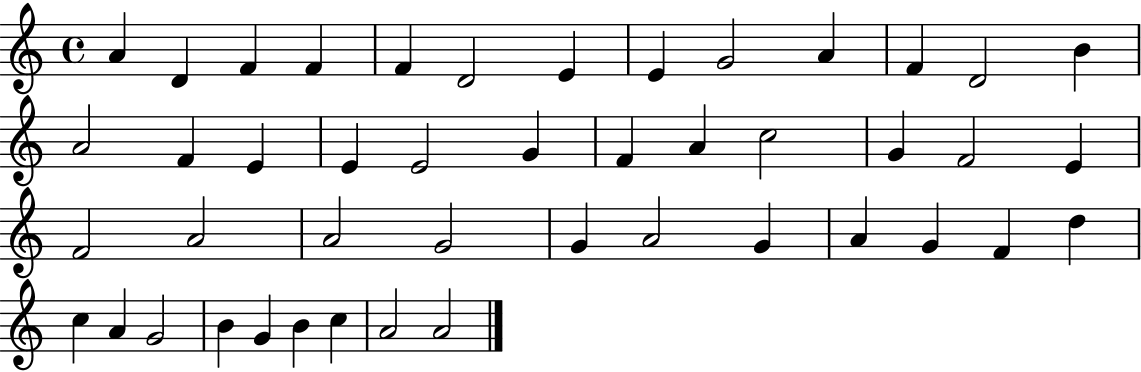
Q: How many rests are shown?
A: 0